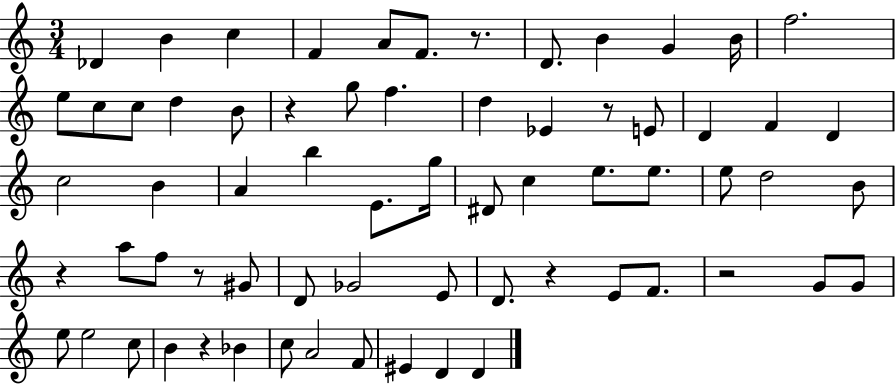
Db4/q B4/q C5/q F4/q A4/e F4/e. R/e. D4/e. B4/q G4/q B4/s F5/h. E5/e C5/e C5/e D5/q B4/e R/q G5/e F5/q. D5/q Eb4/q R/e E4/e D4/q F4/q D4/q C5/h B4/q A4/q B5/q E4/e. G5/s D#4/e C5/q E5/e. E5/e. E5/e D5/h B4/e R/q A5/e F5/e R/e G#4/e D4/e Gb4/h E4/e D4/e. R/q E4/e F4/e. R/h G4/e G4/e E5/e E5/h C5/e B4/q R/q Bb4/q C5/e A4/h F4/e E#4/q D4/q D4/q